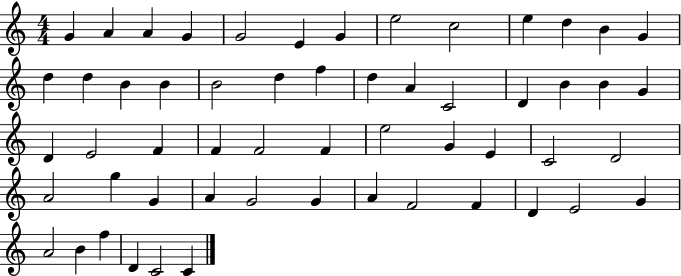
G4/q A4/q A4/q G4/q G4/h E4/q G4/q E5/h C5/h E5/q D5/q B4/q G4/q D5/q D5/q B4/q B4/q B4/h D5/q F5/q D5/q A4/q C4/h D4/q B4/q B4/q G4/q D4/q E4/h F4/q F4/q F4/h F4/q E5/h G4/q E4/q C4/h D4/h A4/h G5/q G4/q A4/q G4/h G4/q A4/q F4/h F4/q D4/q E4/h G4/q A4/h B4/q F5/q D4/q C4/h C4/q